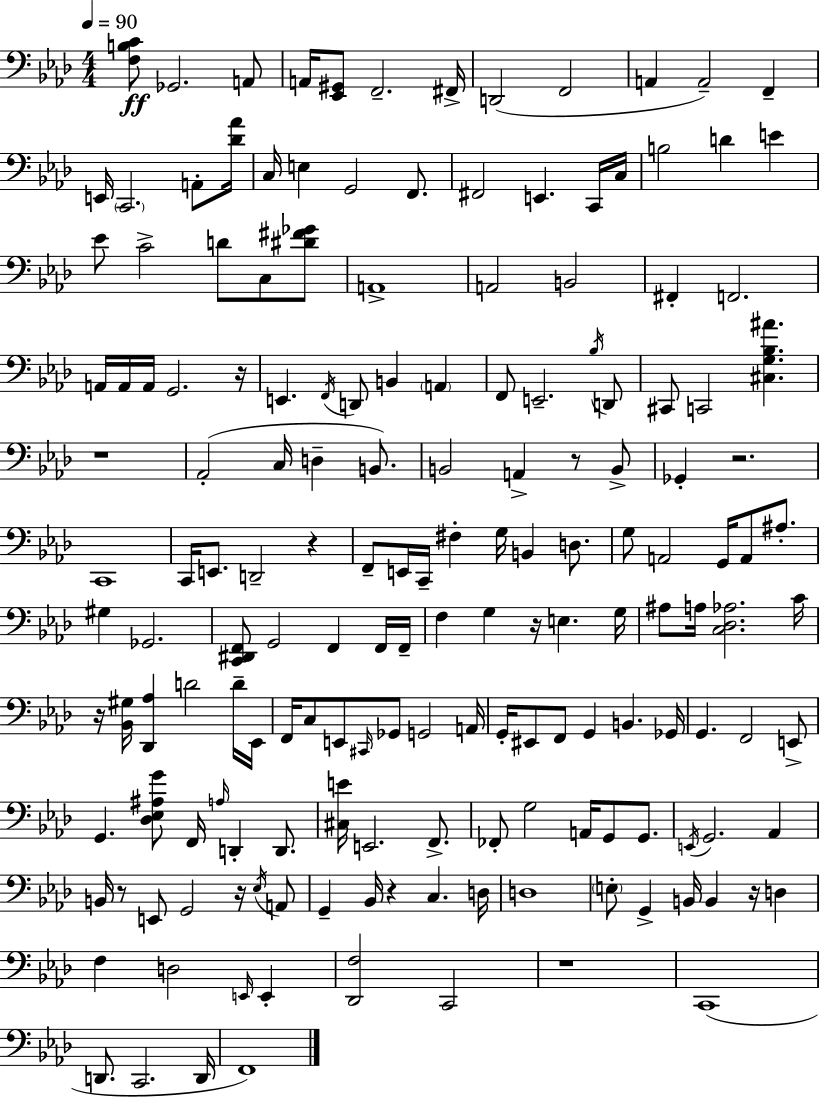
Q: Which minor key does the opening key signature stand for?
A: F minor